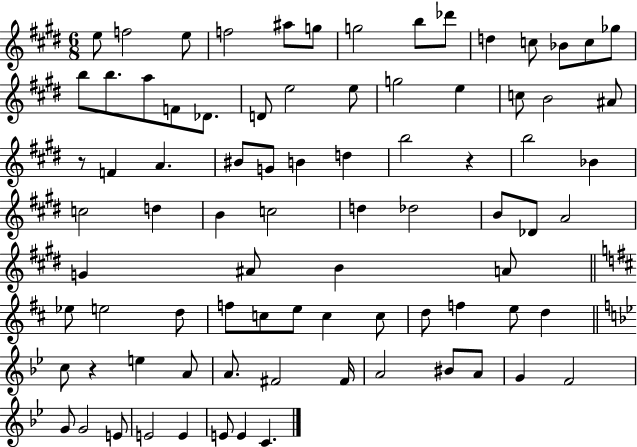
{
  \clef treble
  \numericTimeSignature
  \time 6/8
  \key e \major
  e''8 f''2 e''8 | f''2 ais''8 g''8 | g''2 b''8 des'''8 | d''4 c''8 bes'8 c''8 ges''8 | \break b''8 b''8. a''8 f'8 des'8. | d'8 e''2 e''8 | g''2 e''4 | c''8 b'2 ais'8 | \break r8 f'4 a'4. | bis'8 g'8 b'4 d''4 | b''2 r4 | b''2 bes'4 | \break c''2 d''4 | b'4 c''2 | d''4 des''2 | b'8 des'8 a'2 | \break g'4 ais'8 b'4 a'8 | \bar "||" \break \key d \major ees''8 e''2 d''8 | f''8 c''8 e''8 c''4 c''8 | d''8 f''4 e''8 d''4 | \bar "||" \break \key bes \major c''8 r4 e''4 a'8 | a'8. fis'2 fis'16 | a'2 bis'8 a'8 | g'4 f'2 | \break g'8 g'2 e'8 | e'2 e'4 | e'8 e'4 c'4. | \bar "|."
}